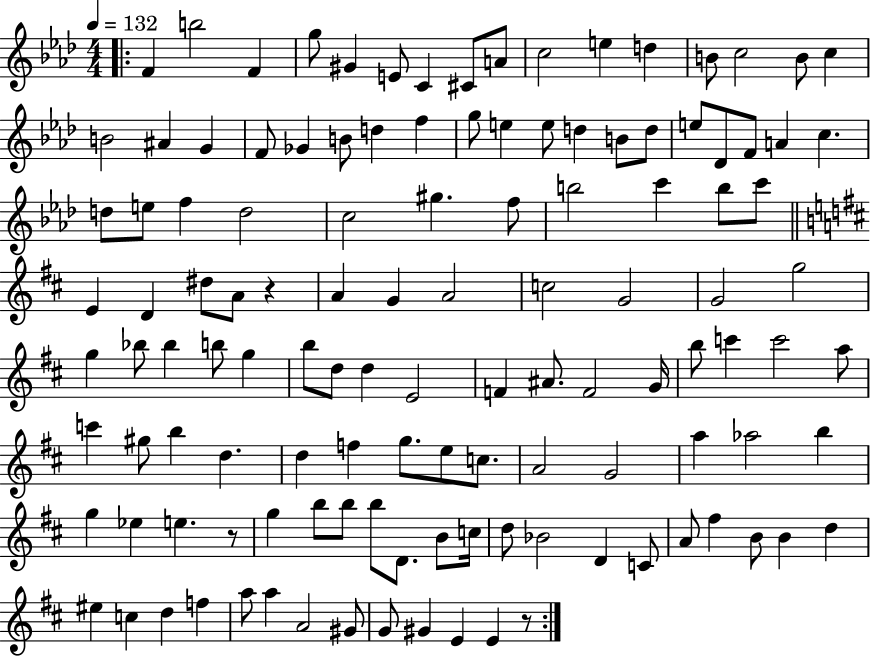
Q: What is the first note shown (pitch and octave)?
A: F4